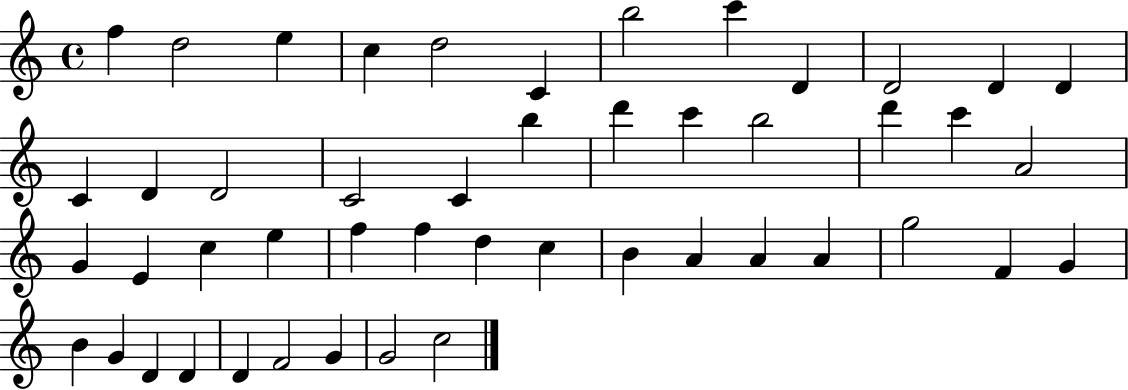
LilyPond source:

{
  \clef treble
  \time 4/4
  \defaultTimeSignature
  \key c \major
  f''4 d''2 e''4 | c''4 d''2 c'4 | b''2 c'''4 d'4 | d'2 d'4 d'4 | \break c'4 d'4 d'2 | c'2 c'4 b''4 | d'''4 c'''4 b''2 | d'''4 c'''4 a'2 | \break g'4 e'4 c''4 e''4 | f''4 f''4 d''4 c''4 | b'4 a'4 a'4 a'4 | g''2 f'4 g'4 | \break b'4 g'4 d'4 d'4 | d'4 f'2 g'4 | g'2 c''2 | \bar "|."
}